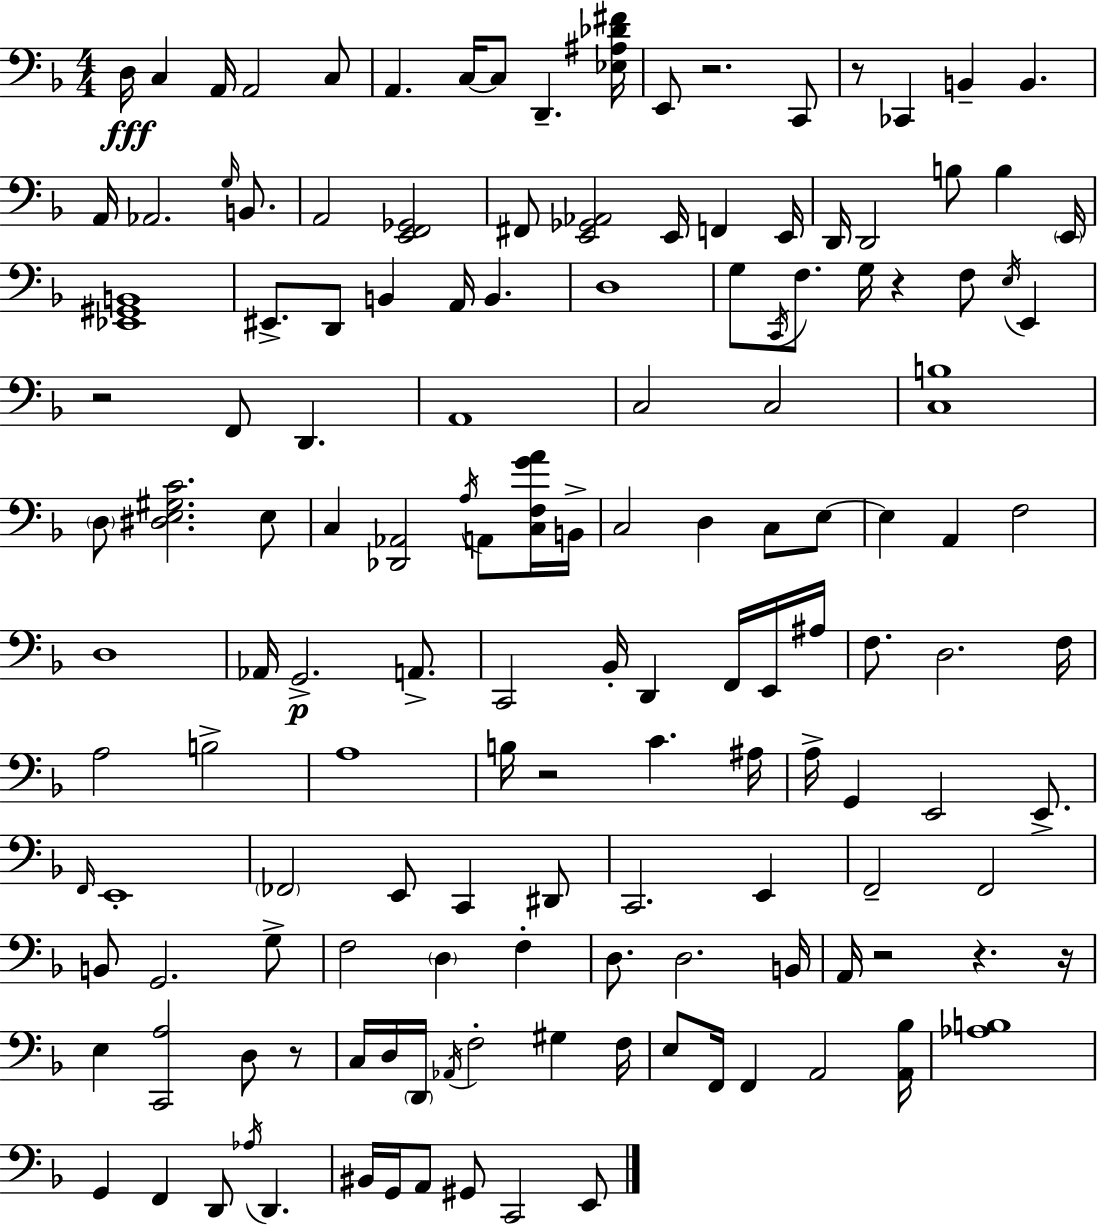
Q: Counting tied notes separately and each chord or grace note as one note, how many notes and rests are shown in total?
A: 146